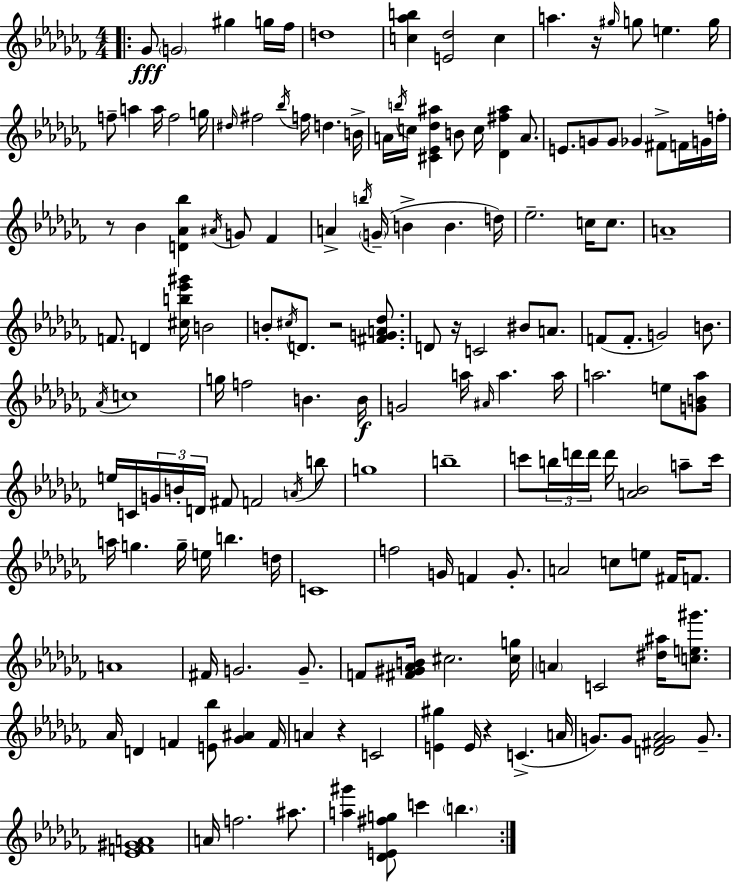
X:1
T:
M:4/4
L:1/8
K:Abm
|: !fff!G =G4 ^g2 =g/2 f/2 | =d8 | [=ca=b]2 [=Ed]4 =c2 | =a3 z/2 {^g/2} =g =e3 =g/2 |
!tenuto!=f =a2 =a/2 =f4 =g/2 | {^d/2} ^f4 {/b/2} =f/2 =d3 !accent!=B/2 | =A/2 {/=b/2} =c/2 [^CEd^a]2 =B =c/2 [D^f^a]2 =A3/2 | =E3/2 =G =G _G2 !accent!^F =F/2 =G/2 .=f/2 |
z B2 [=DAb]2 {/^A/2} =G F2 | !accent!=A2 {/=b/2} (!tenuto!=G/2 !accent!=B2 =B3 =d/2) | !tenuto!e6 =c/2 =c3/2 | !tenuto!=A8 |
=F3/2 =D2 [^c=be'^g']/2 =B4 | .=B {/^c/2} =D3/2 z4 [^F=G=A_d]3/2 | =D z/2 =C4 ^B =A3/2 | (=F .=F3/2 =G4) =B3/2 |
{/A/2} =c8 | =g/2 =f4 =B3 !f!=B/2 | =G4 =a/2 {^A/2} =a3 =a/2 | =a6 =e [=G=B=a] |
=e/2 =C/2 (3=G/2 .=B/2 =D/2 ^F =F4 {/=A/2} =b | =g8 | !tenuto!=b8 | =c' (3=b/2 =d'/2 =d'/2 =d'/2 [=A_B]4 !tenuto!=a =c'/2 |
=a/2 =g3 !tenuto!=g/2 =e/2 =b3 =d/2 | =C8 | =f4 =G/2 =F2 .=G3/2 | =A4 =c =e ^F/2 =F3/2 |
=A8 | ^F/2 =G6 !tenuto!=G3/2 | =F [^F^GA=B]/2 ^c6 [^c=g]/2 | =A2 =C4 [^d^a]/2 [=c=e^g']3/2 |
A/2 =D2 =F2 [=Eb] [G^A]2 =F/2 | =A2 z2 =C4 | [=E^g]2 =E/2 z2 (!accent!=C3 =A/2 | =G3/2) =G [=D^F=GA]4 !tenuto!=G3/2 |
[E=F^G=A]8 | =A/2 =f6 ^a3/2 | [=a^g']2 [D=E^f=g] =c'2 =b3 :|